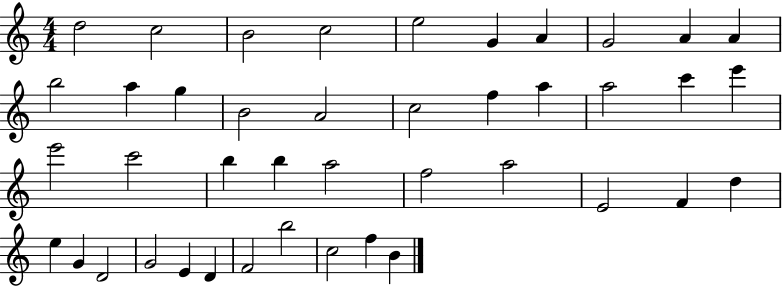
X:1
T:
M:4/4
L:1/8
K:C
d4 c4 | B4 c4 | e4 G2 A2 | G4 A2 A2 |
b4 a2 g2 | B4 A4 | c4 f2 a2 | a4 c'2 e'2 |
e'4 c'4 | b2 b2 a4 | f4 a4 | E4 F2 d2 |
e2 G2 D4 | G4 E2 D2 | F4 b4 | c4 f2 B2 |]